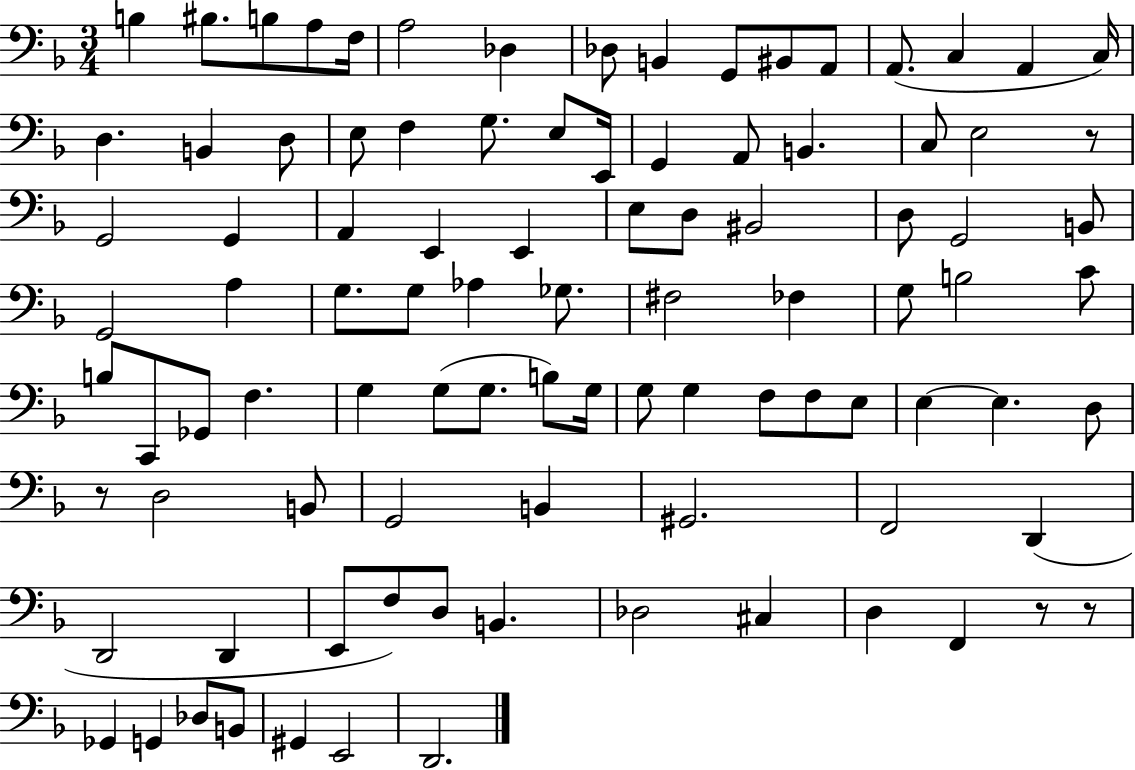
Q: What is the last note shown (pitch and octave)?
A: D2